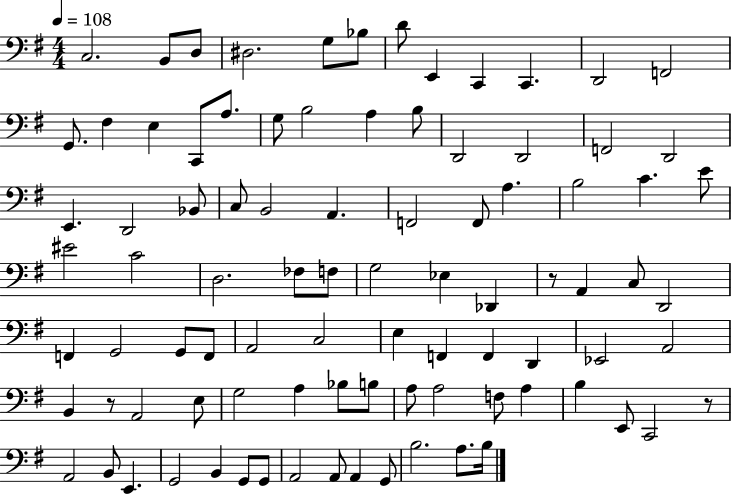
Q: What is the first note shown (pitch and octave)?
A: C3